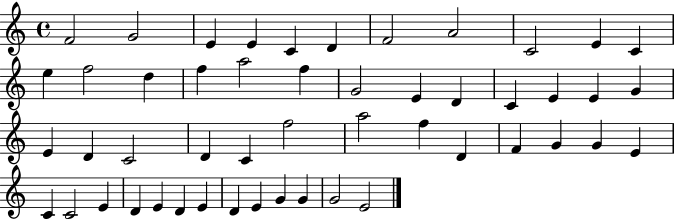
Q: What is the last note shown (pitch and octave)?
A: E4